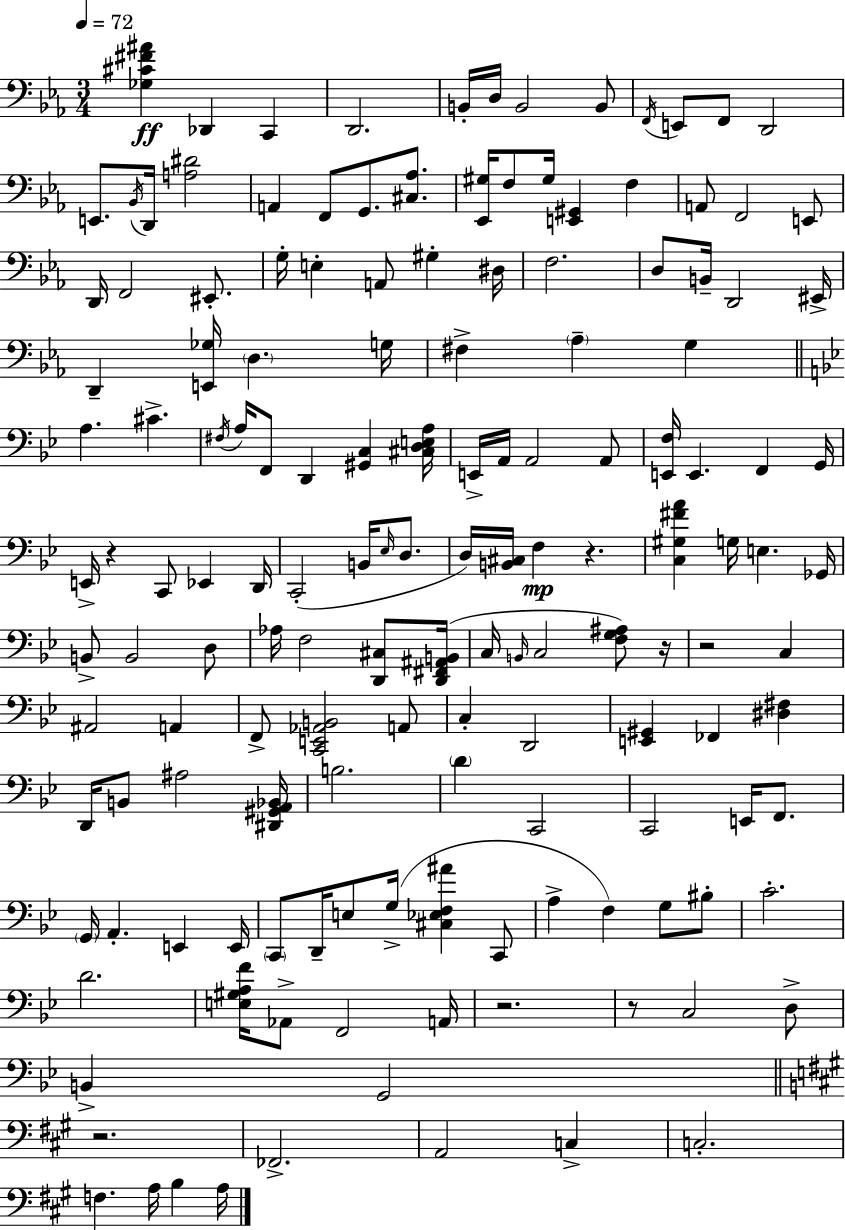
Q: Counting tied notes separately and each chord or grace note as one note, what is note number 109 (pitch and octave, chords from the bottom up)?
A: C2